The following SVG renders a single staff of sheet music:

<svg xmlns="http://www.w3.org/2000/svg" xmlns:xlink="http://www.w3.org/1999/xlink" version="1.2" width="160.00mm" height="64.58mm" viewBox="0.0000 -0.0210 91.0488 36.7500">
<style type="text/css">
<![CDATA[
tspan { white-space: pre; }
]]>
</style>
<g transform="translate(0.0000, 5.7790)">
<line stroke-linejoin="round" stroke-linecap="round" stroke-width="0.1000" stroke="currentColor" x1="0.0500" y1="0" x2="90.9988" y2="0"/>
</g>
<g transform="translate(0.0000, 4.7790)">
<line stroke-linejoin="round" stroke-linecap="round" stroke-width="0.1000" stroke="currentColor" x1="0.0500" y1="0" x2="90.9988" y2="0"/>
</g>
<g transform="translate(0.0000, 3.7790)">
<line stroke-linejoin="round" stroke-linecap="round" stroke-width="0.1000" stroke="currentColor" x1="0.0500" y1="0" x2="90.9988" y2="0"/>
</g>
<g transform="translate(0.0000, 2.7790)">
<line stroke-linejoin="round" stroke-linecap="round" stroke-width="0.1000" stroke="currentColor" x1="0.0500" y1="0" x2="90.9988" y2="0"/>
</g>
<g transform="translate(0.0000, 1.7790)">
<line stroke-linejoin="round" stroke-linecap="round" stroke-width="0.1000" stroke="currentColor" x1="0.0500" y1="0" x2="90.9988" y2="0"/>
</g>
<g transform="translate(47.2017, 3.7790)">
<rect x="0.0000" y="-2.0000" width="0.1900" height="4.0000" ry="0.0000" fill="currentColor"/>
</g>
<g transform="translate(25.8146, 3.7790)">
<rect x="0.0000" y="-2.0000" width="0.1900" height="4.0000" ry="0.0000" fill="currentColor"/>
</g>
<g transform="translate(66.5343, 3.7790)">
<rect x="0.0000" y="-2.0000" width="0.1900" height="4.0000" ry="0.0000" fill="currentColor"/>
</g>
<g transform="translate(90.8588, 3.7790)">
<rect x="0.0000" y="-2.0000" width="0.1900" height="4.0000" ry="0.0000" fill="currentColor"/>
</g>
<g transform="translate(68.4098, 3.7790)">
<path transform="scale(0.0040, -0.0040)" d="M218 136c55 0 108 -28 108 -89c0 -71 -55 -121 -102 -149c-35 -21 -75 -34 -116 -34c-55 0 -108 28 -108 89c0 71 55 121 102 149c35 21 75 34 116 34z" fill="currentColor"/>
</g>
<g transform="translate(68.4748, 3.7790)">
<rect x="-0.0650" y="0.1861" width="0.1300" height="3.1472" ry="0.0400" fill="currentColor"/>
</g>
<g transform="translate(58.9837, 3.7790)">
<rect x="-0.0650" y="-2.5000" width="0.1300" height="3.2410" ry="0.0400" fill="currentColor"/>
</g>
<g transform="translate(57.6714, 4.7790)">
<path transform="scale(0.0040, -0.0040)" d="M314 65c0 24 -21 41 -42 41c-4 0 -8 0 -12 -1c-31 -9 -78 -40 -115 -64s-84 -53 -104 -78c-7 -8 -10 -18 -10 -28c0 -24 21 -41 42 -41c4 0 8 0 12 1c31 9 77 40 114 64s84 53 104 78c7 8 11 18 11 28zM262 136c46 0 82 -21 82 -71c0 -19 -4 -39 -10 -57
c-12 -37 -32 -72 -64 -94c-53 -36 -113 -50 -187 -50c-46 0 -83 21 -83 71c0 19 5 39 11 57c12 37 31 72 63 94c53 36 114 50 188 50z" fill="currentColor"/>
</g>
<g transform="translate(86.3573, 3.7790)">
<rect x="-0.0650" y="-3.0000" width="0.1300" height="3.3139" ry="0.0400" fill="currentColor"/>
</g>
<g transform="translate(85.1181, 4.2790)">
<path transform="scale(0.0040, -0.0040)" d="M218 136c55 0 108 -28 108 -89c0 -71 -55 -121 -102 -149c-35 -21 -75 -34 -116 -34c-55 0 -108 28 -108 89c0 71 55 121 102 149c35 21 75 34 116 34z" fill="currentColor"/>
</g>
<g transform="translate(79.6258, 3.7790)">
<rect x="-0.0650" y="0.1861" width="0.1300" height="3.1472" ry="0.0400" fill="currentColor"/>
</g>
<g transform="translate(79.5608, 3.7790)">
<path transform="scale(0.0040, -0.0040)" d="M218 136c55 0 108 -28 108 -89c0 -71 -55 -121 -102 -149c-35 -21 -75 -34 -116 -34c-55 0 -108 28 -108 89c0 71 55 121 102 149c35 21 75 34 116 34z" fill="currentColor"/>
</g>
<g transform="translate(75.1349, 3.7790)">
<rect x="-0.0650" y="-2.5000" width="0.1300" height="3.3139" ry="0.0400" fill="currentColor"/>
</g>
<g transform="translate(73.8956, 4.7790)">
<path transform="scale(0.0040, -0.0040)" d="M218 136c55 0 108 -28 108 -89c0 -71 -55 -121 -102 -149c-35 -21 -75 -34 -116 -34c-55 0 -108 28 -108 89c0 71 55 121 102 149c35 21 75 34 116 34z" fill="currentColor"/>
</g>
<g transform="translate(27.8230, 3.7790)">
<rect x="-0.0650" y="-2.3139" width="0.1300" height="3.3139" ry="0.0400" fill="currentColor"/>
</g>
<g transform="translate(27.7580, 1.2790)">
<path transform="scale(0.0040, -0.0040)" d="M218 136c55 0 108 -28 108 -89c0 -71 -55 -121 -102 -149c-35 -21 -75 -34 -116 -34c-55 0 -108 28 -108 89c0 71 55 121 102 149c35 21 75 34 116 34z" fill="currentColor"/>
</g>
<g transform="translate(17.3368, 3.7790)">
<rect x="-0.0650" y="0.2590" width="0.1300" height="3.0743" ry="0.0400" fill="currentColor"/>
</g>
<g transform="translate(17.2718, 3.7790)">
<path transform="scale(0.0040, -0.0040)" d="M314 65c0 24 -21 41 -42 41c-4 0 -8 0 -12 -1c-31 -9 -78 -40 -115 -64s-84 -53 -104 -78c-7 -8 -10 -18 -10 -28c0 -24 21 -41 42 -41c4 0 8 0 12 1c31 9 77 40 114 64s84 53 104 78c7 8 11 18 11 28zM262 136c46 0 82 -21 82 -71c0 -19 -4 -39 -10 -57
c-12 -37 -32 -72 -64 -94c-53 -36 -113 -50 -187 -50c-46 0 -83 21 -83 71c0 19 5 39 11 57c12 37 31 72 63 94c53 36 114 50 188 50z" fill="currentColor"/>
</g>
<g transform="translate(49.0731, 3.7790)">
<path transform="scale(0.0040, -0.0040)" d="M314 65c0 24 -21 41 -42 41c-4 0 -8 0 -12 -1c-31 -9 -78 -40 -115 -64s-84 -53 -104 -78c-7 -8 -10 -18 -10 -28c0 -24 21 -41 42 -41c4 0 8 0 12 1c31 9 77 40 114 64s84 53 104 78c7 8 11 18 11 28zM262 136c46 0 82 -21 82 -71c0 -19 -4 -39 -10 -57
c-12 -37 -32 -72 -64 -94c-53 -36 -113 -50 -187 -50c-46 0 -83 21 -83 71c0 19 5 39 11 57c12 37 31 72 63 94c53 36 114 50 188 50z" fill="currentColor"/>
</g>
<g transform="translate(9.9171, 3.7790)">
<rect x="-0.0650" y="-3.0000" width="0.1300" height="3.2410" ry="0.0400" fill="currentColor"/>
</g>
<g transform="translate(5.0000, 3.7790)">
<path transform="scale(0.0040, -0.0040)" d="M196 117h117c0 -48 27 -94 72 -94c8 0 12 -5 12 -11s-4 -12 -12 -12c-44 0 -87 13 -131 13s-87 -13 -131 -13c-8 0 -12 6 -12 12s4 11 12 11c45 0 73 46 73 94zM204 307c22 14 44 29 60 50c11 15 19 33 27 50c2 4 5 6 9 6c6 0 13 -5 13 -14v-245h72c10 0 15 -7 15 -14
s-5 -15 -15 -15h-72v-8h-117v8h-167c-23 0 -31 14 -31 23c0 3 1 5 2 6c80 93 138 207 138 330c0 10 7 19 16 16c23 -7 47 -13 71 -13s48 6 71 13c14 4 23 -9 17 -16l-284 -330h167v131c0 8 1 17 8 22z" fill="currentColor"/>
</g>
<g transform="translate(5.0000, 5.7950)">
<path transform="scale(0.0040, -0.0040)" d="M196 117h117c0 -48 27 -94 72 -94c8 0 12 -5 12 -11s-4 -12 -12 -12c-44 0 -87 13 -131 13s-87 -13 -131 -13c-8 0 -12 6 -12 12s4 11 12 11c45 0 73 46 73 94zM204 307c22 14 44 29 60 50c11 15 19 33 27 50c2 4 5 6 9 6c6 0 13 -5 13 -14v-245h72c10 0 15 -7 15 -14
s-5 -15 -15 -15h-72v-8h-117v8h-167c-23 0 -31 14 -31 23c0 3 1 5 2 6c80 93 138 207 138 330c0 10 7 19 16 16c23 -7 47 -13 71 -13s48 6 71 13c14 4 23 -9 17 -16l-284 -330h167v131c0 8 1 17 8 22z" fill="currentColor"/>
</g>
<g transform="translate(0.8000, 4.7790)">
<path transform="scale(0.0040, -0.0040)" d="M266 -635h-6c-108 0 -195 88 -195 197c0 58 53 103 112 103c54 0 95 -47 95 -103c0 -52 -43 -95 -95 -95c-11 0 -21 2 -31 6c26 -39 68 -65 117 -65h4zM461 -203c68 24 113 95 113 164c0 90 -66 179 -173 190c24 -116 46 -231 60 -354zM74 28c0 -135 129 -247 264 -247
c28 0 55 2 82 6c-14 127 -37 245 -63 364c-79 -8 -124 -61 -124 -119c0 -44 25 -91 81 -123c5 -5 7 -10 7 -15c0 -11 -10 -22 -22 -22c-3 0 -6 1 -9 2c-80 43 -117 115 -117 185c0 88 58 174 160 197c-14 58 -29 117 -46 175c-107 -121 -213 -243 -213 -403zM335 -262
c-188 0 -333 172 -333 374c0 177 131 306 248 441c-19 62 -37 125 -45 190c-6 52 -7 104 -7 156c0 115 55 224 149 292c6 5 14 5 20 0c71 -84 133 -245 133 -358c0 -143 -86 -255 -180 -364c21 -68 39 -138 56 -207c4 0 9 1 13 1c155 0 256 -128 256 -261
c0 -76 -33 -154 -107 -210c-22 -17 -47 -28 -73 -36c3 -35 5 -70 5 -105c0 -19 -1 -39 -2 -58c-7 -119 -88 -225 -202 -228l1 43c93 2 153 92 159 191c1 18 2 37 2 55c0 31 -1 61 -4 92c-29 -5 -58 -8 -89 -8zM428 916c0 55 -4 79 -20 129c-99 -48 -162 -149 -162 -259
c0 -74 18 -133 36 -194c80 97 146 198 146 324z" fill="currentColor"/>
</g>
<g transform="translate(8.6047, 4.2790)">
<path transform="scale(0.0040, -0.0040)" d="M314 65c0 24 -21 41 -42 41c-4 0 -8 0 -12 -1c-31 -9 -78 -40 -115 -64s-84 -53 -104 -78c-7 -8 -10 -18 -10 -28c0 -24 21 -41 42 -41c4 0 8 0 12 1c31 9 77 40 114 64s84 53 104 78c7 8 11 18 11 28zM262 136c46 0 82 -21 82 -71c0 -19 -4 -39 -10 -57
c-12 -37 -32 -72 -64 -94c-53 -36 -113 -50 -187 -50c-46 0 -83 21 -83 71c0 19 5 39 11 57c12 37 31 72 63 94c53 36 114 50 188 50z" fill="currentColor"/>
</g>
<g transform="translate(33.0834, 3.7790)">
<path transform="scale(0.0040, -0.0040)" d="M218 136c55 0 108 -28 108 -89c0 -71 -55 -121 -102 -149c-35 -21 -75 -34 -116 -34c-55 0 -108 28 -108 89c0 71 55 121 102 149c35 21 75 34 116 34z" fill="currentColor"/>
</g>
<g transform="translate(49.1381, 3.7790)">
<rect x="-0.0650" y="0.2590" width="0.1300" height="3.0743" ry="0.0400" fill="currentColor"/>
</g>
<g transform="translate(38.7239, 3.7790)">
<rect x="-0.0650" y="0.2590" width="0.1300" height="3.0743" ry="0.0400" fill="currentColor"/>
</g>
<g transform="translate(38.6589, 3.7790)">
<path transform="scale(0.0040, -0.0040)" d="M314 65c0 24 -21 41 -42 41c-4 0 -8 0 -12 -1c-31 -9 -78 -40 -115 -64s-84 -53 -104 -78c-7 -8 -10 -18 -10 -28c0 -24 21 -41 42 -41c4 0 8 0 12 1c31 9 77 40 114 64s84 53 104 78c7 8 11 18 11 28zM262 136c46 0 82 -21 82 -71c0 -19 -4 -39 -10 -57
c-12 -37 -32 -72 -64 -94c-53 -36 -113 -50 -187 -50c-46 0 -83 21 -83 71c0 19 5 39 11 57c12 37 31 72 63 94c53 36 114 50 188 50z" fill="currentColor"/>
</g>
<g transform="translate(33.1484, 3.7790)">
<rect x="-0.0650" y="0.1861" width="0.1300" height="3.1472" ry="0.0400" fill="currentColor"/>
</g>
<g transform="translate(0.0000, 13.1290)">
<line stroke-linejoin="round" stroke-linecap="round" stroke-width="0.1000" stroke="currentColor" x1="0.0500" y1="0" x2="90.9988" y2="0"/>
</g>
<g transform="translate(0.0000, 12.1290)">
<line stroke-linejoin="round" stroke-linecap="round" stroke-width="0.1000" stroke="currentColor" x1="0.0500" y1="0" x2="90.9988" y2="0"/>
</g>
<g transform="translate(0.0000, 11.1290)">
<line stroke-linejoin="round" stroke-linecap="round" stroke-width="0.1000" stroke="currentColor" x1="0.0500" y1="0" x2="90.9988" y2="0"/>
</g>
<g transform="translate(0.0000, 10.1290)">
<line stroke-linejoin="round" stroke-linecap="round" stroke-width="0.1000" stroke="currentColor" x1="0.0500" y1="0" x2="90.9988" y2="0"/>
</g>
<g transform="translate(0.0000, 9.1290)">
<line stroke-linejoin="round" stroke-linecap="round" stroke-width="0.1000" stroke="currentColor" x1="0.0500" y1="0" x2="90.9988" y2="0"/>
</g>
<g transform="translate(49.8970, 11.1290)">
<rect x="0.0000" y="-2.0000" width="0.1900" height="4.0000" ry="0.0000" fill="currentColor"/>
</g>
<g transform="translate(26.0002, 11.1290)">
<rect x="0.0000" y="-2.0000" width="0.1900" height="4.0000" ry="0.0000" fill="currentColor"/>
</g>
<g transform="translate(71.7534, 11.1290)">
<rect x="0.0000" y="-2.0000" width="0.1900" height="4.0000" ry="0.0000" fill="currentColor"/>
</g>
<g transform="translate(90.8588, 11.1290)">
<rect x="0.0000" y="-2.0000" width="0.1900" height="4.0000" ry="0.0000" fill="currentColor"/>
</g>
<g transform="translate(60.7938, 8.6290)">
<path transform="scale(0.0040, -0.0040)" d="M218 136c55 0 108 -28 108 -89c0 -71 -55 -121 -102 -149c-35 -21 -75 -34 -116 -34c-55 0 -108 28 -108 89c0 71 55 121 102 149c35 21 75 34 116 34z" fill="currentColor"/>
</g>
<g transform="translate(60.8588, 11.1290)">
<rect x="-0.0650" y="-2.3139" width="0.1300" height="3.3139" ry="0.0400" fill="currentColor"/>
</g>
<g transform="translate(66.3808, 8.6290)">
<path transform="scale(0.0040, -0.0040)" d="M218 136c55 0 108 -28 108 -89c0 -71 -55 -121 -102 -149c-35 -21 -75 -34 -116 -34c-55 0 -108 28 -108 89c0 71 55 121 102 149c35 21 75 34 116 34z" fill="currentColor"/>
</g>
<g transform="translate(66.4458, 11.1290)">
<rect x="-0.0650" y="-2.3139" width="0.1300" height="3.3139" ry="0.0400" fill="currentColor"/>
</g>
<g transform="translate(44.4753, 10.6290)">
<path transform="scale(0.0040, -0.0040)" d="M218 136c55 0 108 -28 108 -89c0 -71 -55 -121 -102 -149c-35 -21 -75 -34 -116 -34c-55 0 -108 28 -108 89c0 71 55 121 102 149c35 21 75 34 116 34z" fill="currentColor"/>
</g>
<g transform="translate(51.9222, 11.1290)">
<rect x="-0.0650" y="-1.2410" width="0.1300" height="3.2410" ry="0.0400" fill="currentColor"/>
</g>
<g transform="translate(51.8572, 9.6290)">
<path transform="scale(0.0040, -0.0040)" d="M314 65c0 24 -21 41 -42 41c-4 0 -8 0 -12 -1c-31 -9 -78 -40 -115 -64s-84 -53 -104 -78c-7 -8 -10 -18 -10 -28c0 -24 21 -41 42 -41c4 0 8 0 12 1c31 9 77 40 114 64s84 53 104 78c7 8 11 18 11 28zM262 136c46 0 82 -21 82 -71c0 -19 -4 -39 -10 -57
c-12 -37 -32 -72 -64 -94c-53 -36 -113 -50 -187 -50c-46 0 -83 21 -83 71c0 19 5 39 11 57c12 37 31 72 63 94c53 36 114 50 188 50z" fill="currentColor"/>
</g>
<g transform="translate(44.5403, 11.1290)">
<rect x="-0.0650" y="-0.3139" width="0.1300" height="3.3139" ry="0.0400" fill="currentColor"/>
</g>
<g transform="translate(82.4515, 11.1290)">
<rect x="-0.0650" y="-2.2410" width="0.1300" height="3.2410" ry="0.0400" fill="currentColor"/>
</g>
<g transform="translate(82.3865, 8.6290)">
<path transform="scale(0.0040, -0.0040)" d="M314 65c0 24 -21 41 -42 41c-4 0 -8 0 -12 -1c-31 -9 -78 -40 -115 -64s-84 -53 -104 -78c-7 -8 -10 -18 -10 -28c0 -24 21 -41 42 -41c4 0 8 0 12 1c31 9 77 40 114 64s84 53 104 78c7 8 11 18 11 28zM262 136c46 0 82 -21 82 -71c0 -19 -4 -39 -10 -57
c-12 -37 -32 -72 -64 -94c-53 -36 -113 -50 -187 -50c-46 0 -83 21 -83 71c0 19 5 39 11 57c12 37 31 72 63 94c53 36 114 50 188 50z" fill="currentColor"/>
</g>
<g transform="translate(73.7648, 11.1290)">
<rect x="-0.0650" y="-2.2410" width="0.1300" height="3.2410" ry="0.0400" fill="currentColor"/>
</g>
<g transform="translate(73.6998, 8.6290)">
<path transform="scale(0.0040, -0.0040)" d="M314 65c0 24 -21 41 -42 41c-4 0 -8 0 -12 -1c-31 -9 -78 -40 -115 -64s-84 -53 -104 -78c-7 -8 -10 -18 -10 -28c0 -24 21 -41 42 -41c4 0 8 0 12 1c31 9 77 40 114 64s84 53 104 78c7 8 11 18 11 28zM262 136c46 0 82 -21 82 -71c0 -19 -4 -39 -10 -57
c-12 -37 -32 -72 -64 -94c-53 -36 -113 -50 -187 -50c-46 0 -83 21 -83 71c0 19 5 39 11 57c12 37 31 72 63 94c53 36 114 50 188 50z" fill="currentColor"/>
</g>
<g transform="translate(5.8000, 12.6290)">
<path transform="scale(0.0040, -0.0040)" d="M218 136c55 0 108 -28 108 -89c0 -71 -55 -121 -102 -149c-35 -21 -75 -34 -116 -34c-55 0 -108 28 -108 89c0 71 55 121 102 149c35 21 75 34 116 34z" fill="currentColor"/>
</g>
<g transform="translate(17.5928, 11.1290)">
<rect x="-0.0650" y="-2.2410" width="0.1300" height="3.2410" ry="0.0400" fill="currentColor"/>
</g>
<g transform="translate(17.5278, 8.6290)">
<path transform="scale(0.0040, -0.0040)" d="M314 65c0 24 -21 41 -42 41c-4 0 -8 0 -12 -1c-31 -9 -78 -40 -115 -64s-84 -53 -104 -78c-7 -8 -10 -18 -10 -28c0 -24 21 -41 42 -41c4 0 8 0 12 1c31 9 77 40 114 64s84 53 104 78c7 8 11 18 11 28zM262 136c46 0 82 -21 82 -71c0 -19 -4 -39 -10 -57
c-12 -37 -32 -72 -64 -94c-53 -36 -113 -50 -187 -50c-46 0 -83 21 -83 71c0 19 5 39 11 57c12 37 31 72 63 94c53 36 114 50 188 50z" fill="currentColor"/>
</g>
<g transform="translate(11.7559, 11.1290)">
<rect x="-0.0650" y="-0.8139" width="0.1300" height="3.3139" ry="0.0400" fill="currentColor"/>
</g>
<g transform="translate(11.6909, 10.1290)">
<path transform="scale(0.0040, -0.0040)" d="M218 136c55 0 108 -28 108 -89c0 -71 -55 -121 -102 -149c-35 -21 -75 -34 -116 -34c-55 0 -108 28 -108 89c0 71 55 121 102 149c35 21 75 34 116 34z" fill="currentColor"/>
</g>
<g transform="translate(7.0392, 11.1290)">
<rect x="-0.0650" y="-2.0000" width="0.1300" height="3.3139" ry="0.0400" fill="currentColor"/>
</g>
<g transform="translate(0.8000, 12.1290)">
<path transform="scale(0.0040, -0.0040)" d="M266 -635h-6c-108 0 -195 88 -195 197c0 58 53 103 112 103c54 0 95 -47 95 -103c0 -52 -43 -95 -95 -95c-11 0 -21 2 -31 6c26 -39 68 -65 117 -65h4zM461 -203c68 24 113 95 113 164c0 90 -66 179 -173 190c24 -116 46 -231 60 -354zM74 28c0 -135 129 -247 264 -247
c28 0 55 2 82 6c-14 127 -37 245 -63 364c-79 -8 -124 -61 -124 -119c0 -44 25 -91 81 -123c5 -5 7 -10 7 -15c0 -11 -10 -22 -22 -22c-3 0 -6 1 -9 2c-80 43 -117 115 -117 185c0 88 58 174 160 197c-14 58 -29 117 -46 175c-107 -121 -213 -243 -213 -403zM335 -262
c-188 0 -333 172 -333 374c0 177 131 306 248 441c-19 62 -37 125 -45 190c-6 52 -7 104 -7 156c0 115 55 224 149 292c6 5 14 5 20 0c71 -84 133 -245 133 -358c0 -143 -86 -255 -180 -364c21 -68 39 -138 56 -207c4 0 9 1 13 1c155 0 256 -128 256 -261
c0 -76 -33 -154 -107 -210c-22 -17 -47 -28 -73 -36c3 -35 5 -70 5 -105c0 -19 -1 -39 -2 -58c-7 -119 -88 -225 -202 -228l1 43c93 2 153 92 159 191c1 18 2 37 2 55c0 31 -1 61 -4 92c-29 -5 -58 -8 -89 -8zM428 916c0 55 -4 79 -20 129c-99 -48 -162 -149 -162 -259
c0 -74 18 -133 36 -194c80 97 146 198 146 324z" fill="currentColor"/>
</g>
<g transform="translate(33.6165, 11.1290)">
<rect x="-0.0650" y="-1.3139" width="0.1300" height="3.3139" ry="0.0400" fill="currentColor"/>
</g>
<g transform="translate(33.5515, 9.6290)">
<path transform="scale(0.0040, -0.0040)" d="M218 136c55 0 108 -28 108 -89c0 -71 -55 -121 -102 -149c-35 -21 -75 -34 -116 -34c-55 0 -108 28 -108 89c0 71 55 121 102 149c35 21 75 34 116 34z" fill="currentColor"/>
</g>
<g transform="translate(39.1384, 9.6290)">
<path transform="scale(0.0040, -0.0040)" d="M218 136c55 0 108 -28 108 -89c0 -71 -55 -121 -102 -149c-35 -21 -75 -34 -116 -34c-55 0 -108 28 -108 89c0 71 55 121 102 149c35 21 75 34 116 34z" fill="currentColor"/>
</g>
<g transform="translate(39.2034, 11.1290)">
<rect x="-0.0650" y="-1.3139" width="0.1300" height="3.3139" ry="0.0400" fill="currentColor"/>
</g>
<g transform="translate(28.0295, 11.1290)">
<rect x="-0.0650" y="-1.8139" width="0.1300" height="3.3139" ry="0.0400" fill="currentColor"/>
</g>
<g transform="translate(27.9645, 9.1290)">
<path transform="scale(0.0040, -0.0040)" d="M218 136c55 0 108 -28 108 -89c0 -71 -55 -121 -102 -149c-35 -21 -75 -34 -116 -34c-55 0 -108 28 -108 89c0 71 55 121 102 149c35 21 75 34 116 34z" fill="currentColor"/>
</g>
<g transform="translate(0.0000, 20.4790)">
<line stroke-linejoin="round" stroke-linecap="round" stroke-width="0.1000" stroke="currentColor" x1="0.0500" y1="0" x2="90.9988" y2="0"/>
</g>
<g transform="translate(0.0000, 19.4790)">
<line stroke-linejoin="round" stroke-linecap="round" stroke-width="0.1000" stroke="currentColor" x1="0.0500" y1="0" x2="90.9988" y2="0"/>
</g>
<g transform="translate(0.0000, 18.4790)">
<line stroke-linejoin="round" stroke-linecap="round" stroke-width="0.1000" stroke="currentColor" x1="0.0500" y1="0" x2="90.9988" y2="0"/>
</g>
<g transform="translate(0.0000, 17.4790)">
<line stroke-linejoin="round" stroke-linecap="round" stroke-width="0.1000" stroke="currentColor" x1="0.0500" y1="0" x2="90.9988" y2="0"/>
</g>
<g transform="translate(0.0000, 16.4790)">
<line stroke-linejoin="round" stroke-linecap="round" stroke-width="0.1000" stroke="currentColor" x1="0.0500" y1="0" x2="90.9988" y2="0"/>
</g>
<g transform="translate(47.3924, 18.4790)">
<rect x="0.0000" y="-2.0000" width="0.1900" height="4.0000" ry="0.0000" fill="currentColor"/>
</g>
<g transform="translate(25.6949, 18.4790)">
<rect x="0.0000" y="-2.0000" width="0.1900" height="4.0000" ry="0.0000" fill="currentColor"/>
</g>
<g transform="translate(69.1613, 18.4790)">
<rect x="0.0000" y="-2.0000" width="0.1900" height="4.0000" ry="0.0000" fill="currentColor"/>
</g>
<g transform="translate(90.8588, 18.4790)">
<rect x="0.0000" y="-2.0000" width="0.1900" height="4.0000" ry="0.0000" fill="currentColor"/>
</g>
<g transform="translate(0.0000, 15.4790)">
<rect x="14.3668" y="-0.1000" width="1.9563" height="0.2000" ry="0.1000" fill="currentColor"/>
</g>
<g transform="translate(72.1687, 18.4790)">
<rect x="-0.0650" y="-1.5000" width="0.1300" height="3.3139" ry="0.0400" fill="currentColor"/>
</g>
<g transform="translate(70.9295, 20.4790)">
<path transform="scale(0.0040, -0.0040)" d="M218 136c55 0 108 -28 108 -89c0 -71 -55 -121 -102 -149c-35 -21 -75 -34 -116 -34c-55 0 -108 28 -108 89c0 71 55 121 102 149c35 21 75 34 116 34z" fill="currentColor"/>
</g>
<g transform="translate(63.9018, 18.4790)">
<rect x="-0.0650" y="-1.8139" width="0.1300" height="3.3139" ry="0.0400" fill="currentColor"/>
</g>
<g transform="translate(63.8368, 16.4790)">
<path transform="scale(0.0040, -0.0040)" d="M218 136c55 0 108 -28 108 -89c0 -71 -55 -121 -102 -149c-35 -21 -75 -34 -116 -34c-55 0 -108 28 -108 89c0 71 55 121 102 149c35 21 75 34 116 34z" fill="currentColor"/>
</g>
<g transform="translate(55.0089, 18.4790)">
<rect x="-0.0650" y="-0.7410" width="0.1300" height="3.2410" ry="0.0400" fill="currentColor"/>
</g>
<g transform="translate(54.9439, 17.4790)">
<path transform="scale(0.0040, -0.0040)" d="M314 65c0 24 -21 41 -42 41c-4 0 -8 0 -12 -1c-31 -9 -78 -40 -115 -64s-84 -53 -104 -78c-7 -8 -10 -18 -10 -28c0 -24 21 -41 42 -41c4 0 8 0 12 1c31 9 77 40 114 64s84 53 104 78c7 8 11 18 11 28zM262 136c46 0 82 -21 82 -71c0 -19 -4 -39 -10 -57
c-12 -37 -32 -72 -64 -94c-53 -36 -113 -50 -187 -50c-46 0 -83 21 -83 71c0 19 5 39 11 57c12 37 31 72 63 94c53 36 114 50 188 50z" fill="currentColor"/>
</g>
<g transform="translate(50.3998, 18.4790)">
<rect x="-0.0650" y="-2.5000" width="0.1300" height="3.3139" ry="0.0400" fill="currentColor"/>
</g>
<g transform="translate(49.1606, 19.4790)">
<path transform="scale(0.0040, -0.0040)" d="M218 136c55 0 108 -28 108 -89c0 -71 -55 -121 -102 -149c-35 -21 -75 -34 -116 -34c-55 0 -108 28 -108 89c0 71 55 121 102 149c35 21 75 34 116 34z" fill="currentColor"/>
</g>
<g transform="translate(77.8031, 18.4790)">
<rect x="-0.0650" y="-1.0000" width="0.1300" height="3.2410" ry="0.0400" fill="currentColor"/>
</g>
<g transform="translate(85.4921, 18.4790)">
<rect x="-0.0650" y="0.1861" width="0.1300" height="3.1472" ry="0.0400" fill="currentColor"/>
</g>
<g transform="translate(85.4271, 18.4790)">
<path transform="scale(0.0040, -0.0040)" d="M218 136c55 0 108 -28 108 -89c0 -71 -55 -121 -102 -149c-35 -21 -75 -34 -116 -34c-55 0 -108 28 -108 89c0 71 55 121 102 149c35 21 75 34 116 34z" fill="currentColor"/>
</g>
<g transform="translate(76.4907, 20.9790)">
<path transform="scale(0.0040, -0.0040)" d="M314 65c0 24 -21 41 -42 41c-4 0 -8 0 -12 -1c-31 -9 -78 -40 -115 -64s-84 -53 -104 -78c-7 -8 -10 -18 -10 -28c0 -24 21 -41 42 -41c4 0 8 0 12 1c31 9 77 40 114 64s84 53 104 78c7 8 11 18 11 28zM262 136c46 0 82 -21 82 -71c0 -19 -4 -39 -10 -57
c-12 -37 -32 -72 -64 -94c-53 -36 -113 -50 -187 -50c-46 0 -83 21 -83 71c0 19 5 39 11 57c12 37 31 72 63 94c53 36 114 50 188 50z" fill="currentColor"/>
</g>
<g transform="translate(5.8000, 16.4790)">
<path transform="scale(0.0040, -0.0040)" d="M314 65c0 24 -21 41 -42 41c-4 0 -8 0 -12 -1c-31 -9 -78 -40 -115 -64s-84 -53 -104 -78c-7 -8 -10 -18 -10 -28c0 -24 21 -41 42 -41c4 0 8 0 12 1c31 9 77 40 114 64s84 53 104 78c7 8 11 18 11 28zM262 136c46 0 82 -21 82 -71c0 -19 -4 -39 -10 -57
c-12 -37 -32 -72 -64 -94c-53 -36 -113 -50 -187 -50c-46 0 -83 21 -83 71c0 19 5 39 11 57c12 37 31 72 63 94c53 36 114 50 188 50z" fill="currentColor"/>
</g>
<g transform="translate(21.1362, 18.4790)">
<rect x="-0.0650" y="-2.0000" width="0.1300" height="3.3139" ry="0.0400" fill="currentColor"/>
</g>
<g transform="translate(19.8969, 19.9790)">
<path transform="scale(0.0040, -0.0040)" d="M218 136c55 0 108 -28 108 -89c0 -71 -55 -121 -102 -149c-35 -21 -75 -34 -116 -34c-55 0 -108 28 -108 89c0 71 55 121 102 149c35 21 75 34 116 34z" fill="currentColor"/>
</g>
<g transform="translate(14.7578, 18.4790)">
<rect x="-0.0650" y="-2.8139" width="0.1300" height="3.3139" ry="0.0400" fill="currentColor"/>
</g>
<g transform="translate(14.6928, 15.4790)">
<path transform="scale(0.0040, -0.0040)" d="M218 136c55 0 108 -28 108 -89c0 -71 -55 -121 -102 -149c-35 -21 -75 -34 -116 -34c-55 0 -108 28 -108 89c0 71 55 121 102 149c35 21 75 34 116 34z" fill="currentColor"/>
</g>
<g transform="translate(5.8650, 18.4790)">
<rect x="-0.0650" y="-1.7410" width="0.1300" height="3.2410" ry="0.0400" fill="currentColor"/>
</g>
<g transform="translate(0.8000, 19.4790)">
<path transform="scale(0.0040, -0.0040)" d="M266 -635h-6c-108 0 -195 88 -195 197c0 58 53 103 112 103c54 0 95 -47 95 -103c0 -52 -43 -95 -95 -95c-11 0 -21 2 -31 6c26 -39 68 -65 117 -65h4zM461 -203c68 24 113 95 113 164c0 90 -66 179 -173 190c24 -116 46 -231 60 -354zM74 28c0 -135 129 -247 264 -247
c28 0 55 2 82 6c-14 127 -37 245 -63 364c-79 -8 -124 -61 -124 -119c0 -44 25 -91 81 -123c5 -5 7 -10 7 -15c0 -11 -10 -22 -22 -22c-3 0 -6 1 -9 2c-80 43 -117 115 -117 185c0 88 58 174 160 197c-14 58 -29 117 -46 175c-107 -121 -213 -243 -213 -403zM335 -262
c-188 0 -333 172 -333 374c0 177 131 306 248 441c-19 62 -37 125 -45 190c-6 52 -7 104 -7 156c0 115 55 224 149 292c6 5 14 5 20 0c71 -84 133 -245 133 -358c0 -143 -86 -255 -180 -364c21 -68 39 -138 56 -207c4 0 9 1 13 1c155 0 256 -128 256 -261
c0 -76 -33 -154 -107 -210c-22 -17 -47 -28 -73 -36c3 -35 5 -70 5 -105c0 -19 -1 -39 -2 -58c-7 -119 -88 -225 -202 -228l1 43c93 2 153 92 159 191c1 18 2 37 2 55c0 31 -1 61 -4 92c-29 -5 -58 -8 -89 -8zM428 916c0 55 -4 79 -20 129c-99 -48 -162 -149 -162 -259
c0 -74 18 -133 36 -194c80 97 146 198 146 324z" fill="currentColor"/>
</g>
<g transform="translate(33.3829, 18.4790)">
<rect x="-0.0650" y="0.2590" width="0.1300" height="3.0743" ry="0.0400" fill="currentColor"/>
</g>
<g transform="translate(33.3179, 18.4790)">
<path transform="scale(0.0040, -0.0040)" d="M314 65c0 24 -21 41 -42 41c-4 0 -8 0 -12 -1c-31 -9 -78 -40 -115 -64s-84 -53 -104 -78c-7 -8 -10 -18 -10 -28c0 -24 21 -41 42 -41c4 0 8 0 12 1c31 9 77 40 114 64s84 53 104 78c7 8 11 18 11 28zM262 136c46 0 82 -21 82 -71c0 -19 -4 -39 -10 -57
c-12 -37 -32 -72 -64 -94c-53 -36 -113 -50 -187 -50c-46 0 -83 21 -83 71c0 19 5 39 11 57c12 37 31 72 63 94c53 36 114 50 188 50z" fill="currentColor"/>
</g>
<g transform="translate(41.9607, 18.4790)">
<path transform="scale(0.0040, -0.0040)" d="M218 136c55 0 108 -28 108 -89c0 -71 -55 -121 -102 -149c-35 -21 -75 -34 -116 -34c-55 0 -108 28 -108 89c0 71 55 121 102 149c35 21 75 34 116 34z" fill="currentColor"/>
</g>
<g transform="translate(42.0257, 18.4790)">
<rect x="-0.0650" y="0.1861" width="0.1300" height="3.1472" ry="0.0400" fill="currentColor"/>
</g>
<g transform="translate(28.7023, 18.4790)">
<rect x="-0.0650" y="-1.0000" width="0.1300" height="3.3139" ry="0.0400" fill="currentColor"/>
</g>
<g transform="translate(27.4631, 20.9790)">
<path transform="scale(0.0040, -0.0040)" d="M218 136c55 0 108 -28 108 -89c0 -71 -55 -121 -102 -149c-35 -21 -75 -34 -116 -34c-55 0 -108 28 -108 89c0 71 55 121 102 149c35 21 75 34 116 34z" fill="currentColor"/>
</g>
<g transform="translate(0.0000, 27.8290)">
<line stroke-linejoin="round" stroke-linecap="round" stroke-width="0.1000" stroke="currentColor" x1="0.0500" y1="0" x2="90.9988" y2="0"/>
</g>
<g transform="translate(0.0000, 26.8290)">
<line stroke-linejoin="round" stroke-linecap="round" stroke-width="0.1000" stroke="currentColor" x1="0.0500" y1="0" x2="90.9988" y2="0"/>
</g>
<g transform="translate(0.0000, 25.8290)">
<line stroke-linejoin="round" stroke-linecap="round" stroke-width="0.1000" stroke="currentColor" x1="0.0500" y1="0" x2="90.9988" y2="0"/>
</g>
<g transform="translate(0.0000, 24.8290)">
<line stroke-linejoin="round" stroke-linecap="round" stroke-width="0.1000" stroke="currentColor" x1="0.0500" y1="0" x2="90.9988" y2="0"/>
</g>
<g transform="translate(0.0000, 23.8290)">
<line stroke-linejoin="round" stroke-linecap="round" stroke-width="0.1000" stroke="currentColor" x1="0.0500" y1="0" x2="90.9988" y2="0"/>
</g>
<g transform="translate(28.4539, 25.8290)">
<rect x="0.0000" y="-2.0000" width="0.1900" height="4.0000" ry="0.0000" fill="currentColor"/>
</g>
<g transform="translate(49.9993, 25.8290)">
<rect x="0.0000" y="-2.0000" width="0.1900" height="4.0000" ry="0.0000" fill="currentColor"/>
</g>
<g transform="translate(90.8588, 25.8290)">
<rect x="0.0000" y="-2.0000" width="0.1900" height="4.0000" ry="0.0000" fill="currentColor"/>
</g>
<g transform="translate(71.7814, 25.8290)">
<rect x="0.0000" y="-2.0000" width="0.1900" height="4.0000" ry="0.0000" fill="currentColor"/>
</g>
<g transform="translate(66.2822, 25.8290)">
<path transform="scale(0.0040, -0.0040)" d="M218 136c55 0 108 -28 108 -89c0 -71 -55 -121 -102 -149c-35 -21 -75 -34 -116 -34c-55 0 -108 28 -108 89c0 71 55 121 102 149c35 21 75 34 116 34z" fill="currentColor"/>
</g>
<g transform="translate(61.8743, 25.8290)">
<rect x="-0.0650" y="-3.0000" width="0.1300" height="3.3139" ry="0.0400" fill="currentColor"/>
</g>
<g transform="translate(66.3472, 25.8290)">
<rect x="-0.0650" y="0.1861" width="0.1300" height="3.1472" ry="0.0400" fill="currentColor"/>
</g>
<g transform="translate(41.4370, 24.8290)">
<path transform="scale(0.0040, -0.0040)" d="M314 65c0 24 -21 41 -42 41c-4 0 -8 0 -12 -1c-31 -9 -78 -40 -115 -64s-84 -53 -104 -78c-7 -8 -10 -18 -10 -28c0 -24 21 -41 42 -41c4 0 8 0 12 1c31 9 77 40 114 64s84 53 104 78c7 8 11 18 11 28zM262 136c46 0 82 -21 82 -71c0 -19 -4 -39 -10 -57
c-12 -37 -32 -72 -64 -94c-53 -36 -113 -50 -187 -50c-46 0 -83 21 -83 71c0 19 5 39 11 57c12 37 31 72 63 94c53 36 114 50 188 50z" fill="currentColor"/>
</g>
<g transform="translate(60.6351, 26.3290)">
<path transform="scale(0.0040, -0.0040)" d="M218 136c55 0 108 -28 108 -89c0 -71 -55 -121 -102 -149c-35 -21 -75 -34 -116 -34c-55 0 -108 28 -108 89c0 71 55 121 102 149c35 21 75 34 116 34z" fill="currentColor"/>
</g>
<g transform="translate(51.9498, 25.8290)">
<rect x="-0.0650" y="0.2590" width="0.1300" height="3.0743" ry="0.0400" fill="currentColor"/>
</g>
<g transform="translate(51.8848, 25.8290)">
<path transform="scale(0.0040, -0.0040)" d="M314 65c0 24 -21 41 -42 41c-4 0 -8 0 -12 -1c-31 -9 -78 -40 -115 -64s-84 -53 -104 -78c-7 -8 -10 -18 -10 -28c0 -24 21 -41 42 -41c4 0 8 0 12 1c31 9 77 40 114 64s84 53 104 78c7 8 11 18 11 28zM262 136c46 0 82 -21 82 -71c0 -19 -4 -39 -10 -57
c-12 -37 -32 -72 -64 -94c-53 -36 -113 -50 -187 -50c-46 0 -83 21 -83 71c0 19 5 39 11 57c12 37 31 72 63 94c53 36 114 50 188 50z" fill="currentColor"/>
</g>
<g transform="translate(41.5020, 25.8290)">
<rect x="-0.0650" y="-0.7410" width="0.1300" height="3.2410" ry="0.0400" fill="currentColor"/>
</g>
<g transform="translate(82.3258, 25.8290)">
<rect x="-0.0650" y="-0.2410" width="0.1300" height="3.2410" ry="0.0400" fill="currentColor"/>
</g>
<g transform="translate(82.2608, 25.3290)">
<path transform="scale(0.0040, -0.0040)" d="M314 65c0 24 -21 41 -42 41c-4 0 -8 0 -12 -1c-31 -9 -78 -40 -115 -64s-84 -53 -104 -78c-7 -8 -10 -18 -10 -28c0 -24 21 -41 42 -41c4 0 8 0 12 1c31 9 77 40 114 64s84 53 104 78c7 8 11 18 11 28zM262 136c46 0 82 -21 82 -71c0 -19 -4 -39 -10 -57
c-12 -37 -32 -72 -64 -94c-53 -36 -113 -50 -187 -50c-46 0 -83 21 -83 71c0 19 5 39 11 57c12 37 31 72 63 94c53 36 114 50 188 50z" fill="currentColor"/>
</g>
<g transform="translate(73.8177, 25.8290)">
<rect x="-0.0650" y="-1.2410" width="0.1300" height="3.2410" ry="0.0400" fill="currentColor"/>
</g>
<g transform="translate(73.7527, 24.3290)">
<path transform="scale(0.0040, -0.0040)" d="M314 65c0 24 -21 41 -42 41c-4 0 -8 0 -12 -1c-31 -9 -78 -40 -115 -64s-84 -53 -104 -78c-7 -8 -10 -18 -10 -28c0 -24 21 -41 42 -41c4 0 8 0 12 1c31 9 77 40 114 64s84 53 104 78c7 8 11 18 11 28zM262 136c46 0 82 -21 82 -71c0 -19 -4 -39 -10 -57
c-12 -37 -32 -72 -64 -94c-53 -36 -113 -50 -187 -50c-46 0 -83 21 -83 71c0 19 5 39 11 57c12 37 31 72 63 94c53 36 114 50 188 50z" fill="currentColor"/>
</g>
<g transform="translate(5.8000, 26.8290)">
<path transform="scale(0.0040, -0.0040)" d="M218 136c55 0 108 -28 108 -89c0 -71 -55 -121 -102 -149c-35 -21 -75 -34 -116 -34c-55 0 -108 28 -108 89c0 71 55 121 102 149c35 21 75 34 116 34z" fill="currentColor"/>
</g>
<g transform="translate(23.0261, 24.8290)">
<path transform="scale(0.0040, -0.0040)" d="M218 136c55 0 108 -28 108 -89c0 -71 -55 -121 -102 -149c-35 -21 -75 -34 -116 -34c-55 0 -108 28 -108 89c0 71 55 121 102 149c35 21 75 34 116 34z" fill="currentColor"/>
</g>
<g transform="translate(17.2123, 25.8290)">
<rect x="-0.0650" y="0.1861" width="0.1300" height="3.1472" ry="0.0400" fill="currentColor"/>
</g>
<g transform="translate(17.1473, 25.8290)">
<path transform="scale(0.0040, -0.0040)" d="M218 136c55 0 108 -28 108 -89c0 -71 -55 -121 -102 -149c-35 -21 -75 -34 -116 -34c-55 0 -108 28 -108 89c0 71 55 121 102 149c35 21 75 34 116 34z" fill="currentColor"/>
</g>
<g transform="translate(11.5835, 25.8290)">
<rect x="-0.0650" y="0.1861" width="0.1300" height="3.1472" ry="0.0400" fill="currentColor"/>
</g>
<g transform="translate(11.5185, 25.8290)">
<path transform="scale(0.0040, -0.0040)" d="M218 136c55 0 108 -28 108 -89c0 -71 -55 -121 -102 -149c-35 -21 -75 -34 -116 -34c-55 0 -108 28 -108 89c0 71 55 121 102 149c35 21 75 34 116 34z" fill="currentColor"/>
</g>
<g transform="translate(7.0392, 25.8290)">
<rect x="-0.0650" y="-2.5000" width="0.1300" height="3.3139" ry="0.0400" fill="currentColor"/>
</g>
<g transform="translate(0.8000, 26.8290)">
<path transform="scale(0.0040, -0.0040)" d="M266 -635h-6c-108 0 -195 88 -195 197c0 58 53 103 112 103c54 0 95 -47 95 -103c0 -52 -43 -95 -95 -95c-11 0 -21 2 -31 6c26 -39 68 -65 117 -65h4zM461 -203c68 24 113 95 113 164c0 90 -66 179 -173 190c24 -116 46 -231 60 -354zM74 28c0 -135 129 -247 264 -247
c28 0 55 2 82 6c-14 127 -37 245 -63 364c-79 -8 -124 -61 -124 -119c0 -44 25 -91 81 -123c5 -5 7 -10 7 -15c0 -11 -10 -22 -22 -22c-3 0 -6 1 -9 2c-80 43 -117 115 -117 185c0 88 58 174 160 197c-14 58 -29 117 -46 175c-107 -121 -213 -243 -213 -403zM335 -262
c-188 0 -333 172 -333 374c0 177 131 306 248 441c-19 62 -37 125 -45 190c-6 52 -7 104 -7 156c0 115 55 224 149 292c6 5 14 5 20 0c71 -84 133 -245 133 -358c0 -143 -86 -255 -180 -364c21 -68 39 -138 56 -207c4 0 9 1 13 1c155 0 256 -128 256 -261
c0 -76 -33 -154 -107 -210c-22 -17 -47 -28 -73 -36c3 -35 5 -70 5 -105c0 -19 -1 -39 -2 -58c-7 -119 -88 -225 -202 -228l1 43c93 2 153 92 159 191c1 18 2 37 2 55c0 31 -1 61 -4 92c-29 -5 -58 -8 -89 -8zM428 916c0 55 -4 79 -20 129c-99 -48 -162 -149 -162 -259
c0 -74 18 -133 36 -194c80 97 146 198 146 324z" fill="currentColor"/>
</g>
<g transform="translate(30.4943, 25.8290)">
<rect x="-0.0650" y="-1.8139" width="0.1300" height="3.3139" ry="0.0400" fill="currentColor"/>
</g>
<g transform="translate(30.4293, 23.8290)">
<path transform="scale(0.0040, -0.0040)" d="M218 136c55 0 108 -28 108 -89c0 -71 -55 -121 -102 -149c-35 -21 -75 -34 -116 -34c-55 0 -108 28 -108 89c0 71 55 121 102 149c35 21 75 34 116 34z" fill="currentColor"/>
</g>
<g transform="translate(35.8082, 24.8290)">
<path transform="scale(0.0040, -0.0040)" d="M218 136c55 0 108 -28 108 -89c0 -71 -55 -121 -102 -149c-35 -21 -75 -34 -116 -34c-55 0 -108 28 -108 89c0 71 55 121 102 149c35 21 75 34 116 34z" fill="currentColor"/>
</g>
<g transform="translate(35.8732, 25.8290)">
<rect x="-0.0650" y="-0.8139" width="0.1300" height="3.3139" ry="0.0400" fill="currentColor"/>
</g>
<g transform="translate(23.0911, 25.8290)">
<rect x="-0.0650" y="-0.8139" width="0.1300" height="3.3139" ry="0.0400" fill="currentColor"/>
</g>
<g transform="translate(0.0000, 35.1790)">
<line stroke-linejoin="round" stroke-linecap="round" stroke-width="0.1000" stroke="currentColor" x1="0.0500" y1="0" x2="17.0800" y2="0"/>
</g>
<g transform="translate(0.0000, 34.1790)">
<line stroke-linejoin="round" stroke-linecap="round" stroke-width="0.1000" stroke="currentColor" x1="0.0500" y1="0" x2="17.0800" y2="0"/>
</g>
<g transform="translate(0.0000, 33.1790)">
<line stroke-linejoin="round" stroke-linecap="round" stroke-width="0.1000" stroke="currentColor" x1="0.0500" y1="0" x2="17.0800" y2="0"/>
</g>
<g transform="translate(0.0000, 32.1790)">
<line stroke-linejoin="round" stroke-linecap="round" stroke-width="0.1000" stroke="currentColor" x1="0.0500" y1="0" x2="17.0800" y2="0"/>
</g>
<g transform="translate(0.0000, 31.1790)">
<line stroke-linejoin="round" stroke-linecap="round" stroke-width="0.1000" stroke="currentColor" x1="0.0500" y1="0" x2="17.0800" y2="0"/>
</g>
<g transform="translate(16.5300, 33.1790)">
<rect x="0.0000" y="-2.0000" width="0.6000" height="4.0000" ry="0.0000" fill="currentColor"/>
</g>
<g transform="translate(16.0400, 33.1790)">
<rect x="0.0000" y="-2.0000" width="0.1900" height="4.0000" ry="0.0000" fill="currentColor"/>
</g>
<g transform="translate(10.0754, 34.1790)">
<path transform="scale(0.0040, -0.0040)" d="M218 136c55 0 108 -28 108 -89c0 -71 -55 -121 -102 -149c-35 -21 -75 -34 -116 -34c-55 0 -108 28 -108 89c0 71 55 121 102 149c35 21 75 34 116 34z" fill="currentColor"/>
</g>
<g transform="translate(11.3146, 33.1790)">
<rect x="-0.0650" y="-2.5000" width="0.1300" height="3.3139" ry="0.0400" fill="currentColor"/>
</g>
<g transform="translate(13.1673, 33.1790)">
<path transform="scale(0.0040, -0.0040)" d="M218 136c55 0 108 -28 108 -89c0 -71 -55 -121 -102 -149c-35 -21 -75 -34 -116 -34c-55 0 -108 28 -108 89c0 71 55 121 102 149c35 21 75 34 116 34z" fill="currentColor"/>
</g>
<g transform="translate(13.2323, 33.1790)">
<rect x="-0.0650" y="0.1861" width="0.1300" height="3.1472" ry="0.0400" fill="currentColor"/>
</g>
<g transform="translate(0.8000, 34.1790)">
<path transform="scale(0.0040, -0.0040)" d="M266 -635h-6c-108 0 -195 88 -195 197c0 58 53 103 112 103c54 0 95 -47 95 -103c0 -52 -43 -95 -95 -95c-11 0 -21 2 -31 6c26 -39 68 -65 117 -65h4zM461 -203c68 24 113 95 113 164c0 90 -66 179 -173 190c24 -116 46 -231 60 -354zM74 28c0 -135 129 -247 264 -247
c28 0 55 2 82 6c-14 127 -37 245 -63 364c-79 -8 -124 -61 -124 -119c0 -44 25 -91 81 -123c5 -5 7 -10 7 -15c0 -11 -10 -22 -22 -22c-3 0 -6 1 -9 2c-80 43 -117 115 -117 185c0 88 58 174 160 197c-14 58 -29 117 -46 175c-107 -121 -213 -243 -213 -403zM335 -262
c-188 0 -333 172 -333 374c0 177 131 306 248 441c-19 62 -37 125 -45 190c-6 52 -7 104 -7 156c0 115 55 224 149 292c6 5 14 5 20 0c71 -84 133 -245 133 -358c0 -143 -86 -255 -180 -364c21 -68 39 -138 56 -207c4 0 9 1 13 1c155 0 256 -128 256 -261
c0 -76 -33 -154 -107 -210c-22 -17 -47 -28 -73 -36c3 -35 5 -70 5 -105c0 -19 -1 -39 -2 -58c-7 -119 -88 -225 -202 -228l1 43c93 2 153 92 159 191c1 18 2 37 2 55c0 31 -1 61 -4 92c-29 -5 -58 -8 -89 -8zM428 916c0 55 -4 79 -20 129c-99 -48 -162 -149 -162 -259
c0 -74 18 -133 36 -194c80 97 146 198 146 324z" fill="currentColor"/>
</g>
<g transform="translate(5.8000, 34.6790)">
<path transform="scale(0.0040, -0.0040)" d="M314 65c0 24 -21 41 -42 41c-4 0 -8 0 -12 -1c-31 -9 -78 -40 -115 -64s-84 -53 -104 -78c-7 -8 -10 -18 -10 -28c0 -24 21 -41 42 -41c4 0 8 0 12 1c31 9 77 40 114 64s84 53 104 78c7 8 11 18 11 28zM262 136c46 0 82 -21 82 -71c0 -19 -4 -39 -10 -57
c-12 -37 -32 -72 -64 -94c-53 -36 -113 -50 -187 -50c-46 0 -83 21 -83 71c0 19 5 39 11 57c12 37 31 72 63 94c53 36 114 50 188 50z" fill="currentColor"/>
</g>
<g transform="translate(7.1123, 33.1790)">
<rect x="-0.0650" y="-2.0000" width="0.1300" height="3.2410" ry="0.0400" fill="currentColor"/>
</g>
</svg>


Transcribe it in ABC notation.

X:1
T:
M:4/4
L:1/8
K:C
A4 B4 | g2 B2 B4 | B4 G4 | B2 G2 B2 A2 |
F2 d2 g4 | f2 e2 e2 c2 | e4 g2 g2 | g4 g4 |
f4 a2 F2 | D2 B4 B2 | G2 d4 f2 | E2 D4 B2 |
G2 B2 B2 d2 | f2 d2 d4 | B4 A2 B2 | e4 c4 |
F4 G2 B2 |]